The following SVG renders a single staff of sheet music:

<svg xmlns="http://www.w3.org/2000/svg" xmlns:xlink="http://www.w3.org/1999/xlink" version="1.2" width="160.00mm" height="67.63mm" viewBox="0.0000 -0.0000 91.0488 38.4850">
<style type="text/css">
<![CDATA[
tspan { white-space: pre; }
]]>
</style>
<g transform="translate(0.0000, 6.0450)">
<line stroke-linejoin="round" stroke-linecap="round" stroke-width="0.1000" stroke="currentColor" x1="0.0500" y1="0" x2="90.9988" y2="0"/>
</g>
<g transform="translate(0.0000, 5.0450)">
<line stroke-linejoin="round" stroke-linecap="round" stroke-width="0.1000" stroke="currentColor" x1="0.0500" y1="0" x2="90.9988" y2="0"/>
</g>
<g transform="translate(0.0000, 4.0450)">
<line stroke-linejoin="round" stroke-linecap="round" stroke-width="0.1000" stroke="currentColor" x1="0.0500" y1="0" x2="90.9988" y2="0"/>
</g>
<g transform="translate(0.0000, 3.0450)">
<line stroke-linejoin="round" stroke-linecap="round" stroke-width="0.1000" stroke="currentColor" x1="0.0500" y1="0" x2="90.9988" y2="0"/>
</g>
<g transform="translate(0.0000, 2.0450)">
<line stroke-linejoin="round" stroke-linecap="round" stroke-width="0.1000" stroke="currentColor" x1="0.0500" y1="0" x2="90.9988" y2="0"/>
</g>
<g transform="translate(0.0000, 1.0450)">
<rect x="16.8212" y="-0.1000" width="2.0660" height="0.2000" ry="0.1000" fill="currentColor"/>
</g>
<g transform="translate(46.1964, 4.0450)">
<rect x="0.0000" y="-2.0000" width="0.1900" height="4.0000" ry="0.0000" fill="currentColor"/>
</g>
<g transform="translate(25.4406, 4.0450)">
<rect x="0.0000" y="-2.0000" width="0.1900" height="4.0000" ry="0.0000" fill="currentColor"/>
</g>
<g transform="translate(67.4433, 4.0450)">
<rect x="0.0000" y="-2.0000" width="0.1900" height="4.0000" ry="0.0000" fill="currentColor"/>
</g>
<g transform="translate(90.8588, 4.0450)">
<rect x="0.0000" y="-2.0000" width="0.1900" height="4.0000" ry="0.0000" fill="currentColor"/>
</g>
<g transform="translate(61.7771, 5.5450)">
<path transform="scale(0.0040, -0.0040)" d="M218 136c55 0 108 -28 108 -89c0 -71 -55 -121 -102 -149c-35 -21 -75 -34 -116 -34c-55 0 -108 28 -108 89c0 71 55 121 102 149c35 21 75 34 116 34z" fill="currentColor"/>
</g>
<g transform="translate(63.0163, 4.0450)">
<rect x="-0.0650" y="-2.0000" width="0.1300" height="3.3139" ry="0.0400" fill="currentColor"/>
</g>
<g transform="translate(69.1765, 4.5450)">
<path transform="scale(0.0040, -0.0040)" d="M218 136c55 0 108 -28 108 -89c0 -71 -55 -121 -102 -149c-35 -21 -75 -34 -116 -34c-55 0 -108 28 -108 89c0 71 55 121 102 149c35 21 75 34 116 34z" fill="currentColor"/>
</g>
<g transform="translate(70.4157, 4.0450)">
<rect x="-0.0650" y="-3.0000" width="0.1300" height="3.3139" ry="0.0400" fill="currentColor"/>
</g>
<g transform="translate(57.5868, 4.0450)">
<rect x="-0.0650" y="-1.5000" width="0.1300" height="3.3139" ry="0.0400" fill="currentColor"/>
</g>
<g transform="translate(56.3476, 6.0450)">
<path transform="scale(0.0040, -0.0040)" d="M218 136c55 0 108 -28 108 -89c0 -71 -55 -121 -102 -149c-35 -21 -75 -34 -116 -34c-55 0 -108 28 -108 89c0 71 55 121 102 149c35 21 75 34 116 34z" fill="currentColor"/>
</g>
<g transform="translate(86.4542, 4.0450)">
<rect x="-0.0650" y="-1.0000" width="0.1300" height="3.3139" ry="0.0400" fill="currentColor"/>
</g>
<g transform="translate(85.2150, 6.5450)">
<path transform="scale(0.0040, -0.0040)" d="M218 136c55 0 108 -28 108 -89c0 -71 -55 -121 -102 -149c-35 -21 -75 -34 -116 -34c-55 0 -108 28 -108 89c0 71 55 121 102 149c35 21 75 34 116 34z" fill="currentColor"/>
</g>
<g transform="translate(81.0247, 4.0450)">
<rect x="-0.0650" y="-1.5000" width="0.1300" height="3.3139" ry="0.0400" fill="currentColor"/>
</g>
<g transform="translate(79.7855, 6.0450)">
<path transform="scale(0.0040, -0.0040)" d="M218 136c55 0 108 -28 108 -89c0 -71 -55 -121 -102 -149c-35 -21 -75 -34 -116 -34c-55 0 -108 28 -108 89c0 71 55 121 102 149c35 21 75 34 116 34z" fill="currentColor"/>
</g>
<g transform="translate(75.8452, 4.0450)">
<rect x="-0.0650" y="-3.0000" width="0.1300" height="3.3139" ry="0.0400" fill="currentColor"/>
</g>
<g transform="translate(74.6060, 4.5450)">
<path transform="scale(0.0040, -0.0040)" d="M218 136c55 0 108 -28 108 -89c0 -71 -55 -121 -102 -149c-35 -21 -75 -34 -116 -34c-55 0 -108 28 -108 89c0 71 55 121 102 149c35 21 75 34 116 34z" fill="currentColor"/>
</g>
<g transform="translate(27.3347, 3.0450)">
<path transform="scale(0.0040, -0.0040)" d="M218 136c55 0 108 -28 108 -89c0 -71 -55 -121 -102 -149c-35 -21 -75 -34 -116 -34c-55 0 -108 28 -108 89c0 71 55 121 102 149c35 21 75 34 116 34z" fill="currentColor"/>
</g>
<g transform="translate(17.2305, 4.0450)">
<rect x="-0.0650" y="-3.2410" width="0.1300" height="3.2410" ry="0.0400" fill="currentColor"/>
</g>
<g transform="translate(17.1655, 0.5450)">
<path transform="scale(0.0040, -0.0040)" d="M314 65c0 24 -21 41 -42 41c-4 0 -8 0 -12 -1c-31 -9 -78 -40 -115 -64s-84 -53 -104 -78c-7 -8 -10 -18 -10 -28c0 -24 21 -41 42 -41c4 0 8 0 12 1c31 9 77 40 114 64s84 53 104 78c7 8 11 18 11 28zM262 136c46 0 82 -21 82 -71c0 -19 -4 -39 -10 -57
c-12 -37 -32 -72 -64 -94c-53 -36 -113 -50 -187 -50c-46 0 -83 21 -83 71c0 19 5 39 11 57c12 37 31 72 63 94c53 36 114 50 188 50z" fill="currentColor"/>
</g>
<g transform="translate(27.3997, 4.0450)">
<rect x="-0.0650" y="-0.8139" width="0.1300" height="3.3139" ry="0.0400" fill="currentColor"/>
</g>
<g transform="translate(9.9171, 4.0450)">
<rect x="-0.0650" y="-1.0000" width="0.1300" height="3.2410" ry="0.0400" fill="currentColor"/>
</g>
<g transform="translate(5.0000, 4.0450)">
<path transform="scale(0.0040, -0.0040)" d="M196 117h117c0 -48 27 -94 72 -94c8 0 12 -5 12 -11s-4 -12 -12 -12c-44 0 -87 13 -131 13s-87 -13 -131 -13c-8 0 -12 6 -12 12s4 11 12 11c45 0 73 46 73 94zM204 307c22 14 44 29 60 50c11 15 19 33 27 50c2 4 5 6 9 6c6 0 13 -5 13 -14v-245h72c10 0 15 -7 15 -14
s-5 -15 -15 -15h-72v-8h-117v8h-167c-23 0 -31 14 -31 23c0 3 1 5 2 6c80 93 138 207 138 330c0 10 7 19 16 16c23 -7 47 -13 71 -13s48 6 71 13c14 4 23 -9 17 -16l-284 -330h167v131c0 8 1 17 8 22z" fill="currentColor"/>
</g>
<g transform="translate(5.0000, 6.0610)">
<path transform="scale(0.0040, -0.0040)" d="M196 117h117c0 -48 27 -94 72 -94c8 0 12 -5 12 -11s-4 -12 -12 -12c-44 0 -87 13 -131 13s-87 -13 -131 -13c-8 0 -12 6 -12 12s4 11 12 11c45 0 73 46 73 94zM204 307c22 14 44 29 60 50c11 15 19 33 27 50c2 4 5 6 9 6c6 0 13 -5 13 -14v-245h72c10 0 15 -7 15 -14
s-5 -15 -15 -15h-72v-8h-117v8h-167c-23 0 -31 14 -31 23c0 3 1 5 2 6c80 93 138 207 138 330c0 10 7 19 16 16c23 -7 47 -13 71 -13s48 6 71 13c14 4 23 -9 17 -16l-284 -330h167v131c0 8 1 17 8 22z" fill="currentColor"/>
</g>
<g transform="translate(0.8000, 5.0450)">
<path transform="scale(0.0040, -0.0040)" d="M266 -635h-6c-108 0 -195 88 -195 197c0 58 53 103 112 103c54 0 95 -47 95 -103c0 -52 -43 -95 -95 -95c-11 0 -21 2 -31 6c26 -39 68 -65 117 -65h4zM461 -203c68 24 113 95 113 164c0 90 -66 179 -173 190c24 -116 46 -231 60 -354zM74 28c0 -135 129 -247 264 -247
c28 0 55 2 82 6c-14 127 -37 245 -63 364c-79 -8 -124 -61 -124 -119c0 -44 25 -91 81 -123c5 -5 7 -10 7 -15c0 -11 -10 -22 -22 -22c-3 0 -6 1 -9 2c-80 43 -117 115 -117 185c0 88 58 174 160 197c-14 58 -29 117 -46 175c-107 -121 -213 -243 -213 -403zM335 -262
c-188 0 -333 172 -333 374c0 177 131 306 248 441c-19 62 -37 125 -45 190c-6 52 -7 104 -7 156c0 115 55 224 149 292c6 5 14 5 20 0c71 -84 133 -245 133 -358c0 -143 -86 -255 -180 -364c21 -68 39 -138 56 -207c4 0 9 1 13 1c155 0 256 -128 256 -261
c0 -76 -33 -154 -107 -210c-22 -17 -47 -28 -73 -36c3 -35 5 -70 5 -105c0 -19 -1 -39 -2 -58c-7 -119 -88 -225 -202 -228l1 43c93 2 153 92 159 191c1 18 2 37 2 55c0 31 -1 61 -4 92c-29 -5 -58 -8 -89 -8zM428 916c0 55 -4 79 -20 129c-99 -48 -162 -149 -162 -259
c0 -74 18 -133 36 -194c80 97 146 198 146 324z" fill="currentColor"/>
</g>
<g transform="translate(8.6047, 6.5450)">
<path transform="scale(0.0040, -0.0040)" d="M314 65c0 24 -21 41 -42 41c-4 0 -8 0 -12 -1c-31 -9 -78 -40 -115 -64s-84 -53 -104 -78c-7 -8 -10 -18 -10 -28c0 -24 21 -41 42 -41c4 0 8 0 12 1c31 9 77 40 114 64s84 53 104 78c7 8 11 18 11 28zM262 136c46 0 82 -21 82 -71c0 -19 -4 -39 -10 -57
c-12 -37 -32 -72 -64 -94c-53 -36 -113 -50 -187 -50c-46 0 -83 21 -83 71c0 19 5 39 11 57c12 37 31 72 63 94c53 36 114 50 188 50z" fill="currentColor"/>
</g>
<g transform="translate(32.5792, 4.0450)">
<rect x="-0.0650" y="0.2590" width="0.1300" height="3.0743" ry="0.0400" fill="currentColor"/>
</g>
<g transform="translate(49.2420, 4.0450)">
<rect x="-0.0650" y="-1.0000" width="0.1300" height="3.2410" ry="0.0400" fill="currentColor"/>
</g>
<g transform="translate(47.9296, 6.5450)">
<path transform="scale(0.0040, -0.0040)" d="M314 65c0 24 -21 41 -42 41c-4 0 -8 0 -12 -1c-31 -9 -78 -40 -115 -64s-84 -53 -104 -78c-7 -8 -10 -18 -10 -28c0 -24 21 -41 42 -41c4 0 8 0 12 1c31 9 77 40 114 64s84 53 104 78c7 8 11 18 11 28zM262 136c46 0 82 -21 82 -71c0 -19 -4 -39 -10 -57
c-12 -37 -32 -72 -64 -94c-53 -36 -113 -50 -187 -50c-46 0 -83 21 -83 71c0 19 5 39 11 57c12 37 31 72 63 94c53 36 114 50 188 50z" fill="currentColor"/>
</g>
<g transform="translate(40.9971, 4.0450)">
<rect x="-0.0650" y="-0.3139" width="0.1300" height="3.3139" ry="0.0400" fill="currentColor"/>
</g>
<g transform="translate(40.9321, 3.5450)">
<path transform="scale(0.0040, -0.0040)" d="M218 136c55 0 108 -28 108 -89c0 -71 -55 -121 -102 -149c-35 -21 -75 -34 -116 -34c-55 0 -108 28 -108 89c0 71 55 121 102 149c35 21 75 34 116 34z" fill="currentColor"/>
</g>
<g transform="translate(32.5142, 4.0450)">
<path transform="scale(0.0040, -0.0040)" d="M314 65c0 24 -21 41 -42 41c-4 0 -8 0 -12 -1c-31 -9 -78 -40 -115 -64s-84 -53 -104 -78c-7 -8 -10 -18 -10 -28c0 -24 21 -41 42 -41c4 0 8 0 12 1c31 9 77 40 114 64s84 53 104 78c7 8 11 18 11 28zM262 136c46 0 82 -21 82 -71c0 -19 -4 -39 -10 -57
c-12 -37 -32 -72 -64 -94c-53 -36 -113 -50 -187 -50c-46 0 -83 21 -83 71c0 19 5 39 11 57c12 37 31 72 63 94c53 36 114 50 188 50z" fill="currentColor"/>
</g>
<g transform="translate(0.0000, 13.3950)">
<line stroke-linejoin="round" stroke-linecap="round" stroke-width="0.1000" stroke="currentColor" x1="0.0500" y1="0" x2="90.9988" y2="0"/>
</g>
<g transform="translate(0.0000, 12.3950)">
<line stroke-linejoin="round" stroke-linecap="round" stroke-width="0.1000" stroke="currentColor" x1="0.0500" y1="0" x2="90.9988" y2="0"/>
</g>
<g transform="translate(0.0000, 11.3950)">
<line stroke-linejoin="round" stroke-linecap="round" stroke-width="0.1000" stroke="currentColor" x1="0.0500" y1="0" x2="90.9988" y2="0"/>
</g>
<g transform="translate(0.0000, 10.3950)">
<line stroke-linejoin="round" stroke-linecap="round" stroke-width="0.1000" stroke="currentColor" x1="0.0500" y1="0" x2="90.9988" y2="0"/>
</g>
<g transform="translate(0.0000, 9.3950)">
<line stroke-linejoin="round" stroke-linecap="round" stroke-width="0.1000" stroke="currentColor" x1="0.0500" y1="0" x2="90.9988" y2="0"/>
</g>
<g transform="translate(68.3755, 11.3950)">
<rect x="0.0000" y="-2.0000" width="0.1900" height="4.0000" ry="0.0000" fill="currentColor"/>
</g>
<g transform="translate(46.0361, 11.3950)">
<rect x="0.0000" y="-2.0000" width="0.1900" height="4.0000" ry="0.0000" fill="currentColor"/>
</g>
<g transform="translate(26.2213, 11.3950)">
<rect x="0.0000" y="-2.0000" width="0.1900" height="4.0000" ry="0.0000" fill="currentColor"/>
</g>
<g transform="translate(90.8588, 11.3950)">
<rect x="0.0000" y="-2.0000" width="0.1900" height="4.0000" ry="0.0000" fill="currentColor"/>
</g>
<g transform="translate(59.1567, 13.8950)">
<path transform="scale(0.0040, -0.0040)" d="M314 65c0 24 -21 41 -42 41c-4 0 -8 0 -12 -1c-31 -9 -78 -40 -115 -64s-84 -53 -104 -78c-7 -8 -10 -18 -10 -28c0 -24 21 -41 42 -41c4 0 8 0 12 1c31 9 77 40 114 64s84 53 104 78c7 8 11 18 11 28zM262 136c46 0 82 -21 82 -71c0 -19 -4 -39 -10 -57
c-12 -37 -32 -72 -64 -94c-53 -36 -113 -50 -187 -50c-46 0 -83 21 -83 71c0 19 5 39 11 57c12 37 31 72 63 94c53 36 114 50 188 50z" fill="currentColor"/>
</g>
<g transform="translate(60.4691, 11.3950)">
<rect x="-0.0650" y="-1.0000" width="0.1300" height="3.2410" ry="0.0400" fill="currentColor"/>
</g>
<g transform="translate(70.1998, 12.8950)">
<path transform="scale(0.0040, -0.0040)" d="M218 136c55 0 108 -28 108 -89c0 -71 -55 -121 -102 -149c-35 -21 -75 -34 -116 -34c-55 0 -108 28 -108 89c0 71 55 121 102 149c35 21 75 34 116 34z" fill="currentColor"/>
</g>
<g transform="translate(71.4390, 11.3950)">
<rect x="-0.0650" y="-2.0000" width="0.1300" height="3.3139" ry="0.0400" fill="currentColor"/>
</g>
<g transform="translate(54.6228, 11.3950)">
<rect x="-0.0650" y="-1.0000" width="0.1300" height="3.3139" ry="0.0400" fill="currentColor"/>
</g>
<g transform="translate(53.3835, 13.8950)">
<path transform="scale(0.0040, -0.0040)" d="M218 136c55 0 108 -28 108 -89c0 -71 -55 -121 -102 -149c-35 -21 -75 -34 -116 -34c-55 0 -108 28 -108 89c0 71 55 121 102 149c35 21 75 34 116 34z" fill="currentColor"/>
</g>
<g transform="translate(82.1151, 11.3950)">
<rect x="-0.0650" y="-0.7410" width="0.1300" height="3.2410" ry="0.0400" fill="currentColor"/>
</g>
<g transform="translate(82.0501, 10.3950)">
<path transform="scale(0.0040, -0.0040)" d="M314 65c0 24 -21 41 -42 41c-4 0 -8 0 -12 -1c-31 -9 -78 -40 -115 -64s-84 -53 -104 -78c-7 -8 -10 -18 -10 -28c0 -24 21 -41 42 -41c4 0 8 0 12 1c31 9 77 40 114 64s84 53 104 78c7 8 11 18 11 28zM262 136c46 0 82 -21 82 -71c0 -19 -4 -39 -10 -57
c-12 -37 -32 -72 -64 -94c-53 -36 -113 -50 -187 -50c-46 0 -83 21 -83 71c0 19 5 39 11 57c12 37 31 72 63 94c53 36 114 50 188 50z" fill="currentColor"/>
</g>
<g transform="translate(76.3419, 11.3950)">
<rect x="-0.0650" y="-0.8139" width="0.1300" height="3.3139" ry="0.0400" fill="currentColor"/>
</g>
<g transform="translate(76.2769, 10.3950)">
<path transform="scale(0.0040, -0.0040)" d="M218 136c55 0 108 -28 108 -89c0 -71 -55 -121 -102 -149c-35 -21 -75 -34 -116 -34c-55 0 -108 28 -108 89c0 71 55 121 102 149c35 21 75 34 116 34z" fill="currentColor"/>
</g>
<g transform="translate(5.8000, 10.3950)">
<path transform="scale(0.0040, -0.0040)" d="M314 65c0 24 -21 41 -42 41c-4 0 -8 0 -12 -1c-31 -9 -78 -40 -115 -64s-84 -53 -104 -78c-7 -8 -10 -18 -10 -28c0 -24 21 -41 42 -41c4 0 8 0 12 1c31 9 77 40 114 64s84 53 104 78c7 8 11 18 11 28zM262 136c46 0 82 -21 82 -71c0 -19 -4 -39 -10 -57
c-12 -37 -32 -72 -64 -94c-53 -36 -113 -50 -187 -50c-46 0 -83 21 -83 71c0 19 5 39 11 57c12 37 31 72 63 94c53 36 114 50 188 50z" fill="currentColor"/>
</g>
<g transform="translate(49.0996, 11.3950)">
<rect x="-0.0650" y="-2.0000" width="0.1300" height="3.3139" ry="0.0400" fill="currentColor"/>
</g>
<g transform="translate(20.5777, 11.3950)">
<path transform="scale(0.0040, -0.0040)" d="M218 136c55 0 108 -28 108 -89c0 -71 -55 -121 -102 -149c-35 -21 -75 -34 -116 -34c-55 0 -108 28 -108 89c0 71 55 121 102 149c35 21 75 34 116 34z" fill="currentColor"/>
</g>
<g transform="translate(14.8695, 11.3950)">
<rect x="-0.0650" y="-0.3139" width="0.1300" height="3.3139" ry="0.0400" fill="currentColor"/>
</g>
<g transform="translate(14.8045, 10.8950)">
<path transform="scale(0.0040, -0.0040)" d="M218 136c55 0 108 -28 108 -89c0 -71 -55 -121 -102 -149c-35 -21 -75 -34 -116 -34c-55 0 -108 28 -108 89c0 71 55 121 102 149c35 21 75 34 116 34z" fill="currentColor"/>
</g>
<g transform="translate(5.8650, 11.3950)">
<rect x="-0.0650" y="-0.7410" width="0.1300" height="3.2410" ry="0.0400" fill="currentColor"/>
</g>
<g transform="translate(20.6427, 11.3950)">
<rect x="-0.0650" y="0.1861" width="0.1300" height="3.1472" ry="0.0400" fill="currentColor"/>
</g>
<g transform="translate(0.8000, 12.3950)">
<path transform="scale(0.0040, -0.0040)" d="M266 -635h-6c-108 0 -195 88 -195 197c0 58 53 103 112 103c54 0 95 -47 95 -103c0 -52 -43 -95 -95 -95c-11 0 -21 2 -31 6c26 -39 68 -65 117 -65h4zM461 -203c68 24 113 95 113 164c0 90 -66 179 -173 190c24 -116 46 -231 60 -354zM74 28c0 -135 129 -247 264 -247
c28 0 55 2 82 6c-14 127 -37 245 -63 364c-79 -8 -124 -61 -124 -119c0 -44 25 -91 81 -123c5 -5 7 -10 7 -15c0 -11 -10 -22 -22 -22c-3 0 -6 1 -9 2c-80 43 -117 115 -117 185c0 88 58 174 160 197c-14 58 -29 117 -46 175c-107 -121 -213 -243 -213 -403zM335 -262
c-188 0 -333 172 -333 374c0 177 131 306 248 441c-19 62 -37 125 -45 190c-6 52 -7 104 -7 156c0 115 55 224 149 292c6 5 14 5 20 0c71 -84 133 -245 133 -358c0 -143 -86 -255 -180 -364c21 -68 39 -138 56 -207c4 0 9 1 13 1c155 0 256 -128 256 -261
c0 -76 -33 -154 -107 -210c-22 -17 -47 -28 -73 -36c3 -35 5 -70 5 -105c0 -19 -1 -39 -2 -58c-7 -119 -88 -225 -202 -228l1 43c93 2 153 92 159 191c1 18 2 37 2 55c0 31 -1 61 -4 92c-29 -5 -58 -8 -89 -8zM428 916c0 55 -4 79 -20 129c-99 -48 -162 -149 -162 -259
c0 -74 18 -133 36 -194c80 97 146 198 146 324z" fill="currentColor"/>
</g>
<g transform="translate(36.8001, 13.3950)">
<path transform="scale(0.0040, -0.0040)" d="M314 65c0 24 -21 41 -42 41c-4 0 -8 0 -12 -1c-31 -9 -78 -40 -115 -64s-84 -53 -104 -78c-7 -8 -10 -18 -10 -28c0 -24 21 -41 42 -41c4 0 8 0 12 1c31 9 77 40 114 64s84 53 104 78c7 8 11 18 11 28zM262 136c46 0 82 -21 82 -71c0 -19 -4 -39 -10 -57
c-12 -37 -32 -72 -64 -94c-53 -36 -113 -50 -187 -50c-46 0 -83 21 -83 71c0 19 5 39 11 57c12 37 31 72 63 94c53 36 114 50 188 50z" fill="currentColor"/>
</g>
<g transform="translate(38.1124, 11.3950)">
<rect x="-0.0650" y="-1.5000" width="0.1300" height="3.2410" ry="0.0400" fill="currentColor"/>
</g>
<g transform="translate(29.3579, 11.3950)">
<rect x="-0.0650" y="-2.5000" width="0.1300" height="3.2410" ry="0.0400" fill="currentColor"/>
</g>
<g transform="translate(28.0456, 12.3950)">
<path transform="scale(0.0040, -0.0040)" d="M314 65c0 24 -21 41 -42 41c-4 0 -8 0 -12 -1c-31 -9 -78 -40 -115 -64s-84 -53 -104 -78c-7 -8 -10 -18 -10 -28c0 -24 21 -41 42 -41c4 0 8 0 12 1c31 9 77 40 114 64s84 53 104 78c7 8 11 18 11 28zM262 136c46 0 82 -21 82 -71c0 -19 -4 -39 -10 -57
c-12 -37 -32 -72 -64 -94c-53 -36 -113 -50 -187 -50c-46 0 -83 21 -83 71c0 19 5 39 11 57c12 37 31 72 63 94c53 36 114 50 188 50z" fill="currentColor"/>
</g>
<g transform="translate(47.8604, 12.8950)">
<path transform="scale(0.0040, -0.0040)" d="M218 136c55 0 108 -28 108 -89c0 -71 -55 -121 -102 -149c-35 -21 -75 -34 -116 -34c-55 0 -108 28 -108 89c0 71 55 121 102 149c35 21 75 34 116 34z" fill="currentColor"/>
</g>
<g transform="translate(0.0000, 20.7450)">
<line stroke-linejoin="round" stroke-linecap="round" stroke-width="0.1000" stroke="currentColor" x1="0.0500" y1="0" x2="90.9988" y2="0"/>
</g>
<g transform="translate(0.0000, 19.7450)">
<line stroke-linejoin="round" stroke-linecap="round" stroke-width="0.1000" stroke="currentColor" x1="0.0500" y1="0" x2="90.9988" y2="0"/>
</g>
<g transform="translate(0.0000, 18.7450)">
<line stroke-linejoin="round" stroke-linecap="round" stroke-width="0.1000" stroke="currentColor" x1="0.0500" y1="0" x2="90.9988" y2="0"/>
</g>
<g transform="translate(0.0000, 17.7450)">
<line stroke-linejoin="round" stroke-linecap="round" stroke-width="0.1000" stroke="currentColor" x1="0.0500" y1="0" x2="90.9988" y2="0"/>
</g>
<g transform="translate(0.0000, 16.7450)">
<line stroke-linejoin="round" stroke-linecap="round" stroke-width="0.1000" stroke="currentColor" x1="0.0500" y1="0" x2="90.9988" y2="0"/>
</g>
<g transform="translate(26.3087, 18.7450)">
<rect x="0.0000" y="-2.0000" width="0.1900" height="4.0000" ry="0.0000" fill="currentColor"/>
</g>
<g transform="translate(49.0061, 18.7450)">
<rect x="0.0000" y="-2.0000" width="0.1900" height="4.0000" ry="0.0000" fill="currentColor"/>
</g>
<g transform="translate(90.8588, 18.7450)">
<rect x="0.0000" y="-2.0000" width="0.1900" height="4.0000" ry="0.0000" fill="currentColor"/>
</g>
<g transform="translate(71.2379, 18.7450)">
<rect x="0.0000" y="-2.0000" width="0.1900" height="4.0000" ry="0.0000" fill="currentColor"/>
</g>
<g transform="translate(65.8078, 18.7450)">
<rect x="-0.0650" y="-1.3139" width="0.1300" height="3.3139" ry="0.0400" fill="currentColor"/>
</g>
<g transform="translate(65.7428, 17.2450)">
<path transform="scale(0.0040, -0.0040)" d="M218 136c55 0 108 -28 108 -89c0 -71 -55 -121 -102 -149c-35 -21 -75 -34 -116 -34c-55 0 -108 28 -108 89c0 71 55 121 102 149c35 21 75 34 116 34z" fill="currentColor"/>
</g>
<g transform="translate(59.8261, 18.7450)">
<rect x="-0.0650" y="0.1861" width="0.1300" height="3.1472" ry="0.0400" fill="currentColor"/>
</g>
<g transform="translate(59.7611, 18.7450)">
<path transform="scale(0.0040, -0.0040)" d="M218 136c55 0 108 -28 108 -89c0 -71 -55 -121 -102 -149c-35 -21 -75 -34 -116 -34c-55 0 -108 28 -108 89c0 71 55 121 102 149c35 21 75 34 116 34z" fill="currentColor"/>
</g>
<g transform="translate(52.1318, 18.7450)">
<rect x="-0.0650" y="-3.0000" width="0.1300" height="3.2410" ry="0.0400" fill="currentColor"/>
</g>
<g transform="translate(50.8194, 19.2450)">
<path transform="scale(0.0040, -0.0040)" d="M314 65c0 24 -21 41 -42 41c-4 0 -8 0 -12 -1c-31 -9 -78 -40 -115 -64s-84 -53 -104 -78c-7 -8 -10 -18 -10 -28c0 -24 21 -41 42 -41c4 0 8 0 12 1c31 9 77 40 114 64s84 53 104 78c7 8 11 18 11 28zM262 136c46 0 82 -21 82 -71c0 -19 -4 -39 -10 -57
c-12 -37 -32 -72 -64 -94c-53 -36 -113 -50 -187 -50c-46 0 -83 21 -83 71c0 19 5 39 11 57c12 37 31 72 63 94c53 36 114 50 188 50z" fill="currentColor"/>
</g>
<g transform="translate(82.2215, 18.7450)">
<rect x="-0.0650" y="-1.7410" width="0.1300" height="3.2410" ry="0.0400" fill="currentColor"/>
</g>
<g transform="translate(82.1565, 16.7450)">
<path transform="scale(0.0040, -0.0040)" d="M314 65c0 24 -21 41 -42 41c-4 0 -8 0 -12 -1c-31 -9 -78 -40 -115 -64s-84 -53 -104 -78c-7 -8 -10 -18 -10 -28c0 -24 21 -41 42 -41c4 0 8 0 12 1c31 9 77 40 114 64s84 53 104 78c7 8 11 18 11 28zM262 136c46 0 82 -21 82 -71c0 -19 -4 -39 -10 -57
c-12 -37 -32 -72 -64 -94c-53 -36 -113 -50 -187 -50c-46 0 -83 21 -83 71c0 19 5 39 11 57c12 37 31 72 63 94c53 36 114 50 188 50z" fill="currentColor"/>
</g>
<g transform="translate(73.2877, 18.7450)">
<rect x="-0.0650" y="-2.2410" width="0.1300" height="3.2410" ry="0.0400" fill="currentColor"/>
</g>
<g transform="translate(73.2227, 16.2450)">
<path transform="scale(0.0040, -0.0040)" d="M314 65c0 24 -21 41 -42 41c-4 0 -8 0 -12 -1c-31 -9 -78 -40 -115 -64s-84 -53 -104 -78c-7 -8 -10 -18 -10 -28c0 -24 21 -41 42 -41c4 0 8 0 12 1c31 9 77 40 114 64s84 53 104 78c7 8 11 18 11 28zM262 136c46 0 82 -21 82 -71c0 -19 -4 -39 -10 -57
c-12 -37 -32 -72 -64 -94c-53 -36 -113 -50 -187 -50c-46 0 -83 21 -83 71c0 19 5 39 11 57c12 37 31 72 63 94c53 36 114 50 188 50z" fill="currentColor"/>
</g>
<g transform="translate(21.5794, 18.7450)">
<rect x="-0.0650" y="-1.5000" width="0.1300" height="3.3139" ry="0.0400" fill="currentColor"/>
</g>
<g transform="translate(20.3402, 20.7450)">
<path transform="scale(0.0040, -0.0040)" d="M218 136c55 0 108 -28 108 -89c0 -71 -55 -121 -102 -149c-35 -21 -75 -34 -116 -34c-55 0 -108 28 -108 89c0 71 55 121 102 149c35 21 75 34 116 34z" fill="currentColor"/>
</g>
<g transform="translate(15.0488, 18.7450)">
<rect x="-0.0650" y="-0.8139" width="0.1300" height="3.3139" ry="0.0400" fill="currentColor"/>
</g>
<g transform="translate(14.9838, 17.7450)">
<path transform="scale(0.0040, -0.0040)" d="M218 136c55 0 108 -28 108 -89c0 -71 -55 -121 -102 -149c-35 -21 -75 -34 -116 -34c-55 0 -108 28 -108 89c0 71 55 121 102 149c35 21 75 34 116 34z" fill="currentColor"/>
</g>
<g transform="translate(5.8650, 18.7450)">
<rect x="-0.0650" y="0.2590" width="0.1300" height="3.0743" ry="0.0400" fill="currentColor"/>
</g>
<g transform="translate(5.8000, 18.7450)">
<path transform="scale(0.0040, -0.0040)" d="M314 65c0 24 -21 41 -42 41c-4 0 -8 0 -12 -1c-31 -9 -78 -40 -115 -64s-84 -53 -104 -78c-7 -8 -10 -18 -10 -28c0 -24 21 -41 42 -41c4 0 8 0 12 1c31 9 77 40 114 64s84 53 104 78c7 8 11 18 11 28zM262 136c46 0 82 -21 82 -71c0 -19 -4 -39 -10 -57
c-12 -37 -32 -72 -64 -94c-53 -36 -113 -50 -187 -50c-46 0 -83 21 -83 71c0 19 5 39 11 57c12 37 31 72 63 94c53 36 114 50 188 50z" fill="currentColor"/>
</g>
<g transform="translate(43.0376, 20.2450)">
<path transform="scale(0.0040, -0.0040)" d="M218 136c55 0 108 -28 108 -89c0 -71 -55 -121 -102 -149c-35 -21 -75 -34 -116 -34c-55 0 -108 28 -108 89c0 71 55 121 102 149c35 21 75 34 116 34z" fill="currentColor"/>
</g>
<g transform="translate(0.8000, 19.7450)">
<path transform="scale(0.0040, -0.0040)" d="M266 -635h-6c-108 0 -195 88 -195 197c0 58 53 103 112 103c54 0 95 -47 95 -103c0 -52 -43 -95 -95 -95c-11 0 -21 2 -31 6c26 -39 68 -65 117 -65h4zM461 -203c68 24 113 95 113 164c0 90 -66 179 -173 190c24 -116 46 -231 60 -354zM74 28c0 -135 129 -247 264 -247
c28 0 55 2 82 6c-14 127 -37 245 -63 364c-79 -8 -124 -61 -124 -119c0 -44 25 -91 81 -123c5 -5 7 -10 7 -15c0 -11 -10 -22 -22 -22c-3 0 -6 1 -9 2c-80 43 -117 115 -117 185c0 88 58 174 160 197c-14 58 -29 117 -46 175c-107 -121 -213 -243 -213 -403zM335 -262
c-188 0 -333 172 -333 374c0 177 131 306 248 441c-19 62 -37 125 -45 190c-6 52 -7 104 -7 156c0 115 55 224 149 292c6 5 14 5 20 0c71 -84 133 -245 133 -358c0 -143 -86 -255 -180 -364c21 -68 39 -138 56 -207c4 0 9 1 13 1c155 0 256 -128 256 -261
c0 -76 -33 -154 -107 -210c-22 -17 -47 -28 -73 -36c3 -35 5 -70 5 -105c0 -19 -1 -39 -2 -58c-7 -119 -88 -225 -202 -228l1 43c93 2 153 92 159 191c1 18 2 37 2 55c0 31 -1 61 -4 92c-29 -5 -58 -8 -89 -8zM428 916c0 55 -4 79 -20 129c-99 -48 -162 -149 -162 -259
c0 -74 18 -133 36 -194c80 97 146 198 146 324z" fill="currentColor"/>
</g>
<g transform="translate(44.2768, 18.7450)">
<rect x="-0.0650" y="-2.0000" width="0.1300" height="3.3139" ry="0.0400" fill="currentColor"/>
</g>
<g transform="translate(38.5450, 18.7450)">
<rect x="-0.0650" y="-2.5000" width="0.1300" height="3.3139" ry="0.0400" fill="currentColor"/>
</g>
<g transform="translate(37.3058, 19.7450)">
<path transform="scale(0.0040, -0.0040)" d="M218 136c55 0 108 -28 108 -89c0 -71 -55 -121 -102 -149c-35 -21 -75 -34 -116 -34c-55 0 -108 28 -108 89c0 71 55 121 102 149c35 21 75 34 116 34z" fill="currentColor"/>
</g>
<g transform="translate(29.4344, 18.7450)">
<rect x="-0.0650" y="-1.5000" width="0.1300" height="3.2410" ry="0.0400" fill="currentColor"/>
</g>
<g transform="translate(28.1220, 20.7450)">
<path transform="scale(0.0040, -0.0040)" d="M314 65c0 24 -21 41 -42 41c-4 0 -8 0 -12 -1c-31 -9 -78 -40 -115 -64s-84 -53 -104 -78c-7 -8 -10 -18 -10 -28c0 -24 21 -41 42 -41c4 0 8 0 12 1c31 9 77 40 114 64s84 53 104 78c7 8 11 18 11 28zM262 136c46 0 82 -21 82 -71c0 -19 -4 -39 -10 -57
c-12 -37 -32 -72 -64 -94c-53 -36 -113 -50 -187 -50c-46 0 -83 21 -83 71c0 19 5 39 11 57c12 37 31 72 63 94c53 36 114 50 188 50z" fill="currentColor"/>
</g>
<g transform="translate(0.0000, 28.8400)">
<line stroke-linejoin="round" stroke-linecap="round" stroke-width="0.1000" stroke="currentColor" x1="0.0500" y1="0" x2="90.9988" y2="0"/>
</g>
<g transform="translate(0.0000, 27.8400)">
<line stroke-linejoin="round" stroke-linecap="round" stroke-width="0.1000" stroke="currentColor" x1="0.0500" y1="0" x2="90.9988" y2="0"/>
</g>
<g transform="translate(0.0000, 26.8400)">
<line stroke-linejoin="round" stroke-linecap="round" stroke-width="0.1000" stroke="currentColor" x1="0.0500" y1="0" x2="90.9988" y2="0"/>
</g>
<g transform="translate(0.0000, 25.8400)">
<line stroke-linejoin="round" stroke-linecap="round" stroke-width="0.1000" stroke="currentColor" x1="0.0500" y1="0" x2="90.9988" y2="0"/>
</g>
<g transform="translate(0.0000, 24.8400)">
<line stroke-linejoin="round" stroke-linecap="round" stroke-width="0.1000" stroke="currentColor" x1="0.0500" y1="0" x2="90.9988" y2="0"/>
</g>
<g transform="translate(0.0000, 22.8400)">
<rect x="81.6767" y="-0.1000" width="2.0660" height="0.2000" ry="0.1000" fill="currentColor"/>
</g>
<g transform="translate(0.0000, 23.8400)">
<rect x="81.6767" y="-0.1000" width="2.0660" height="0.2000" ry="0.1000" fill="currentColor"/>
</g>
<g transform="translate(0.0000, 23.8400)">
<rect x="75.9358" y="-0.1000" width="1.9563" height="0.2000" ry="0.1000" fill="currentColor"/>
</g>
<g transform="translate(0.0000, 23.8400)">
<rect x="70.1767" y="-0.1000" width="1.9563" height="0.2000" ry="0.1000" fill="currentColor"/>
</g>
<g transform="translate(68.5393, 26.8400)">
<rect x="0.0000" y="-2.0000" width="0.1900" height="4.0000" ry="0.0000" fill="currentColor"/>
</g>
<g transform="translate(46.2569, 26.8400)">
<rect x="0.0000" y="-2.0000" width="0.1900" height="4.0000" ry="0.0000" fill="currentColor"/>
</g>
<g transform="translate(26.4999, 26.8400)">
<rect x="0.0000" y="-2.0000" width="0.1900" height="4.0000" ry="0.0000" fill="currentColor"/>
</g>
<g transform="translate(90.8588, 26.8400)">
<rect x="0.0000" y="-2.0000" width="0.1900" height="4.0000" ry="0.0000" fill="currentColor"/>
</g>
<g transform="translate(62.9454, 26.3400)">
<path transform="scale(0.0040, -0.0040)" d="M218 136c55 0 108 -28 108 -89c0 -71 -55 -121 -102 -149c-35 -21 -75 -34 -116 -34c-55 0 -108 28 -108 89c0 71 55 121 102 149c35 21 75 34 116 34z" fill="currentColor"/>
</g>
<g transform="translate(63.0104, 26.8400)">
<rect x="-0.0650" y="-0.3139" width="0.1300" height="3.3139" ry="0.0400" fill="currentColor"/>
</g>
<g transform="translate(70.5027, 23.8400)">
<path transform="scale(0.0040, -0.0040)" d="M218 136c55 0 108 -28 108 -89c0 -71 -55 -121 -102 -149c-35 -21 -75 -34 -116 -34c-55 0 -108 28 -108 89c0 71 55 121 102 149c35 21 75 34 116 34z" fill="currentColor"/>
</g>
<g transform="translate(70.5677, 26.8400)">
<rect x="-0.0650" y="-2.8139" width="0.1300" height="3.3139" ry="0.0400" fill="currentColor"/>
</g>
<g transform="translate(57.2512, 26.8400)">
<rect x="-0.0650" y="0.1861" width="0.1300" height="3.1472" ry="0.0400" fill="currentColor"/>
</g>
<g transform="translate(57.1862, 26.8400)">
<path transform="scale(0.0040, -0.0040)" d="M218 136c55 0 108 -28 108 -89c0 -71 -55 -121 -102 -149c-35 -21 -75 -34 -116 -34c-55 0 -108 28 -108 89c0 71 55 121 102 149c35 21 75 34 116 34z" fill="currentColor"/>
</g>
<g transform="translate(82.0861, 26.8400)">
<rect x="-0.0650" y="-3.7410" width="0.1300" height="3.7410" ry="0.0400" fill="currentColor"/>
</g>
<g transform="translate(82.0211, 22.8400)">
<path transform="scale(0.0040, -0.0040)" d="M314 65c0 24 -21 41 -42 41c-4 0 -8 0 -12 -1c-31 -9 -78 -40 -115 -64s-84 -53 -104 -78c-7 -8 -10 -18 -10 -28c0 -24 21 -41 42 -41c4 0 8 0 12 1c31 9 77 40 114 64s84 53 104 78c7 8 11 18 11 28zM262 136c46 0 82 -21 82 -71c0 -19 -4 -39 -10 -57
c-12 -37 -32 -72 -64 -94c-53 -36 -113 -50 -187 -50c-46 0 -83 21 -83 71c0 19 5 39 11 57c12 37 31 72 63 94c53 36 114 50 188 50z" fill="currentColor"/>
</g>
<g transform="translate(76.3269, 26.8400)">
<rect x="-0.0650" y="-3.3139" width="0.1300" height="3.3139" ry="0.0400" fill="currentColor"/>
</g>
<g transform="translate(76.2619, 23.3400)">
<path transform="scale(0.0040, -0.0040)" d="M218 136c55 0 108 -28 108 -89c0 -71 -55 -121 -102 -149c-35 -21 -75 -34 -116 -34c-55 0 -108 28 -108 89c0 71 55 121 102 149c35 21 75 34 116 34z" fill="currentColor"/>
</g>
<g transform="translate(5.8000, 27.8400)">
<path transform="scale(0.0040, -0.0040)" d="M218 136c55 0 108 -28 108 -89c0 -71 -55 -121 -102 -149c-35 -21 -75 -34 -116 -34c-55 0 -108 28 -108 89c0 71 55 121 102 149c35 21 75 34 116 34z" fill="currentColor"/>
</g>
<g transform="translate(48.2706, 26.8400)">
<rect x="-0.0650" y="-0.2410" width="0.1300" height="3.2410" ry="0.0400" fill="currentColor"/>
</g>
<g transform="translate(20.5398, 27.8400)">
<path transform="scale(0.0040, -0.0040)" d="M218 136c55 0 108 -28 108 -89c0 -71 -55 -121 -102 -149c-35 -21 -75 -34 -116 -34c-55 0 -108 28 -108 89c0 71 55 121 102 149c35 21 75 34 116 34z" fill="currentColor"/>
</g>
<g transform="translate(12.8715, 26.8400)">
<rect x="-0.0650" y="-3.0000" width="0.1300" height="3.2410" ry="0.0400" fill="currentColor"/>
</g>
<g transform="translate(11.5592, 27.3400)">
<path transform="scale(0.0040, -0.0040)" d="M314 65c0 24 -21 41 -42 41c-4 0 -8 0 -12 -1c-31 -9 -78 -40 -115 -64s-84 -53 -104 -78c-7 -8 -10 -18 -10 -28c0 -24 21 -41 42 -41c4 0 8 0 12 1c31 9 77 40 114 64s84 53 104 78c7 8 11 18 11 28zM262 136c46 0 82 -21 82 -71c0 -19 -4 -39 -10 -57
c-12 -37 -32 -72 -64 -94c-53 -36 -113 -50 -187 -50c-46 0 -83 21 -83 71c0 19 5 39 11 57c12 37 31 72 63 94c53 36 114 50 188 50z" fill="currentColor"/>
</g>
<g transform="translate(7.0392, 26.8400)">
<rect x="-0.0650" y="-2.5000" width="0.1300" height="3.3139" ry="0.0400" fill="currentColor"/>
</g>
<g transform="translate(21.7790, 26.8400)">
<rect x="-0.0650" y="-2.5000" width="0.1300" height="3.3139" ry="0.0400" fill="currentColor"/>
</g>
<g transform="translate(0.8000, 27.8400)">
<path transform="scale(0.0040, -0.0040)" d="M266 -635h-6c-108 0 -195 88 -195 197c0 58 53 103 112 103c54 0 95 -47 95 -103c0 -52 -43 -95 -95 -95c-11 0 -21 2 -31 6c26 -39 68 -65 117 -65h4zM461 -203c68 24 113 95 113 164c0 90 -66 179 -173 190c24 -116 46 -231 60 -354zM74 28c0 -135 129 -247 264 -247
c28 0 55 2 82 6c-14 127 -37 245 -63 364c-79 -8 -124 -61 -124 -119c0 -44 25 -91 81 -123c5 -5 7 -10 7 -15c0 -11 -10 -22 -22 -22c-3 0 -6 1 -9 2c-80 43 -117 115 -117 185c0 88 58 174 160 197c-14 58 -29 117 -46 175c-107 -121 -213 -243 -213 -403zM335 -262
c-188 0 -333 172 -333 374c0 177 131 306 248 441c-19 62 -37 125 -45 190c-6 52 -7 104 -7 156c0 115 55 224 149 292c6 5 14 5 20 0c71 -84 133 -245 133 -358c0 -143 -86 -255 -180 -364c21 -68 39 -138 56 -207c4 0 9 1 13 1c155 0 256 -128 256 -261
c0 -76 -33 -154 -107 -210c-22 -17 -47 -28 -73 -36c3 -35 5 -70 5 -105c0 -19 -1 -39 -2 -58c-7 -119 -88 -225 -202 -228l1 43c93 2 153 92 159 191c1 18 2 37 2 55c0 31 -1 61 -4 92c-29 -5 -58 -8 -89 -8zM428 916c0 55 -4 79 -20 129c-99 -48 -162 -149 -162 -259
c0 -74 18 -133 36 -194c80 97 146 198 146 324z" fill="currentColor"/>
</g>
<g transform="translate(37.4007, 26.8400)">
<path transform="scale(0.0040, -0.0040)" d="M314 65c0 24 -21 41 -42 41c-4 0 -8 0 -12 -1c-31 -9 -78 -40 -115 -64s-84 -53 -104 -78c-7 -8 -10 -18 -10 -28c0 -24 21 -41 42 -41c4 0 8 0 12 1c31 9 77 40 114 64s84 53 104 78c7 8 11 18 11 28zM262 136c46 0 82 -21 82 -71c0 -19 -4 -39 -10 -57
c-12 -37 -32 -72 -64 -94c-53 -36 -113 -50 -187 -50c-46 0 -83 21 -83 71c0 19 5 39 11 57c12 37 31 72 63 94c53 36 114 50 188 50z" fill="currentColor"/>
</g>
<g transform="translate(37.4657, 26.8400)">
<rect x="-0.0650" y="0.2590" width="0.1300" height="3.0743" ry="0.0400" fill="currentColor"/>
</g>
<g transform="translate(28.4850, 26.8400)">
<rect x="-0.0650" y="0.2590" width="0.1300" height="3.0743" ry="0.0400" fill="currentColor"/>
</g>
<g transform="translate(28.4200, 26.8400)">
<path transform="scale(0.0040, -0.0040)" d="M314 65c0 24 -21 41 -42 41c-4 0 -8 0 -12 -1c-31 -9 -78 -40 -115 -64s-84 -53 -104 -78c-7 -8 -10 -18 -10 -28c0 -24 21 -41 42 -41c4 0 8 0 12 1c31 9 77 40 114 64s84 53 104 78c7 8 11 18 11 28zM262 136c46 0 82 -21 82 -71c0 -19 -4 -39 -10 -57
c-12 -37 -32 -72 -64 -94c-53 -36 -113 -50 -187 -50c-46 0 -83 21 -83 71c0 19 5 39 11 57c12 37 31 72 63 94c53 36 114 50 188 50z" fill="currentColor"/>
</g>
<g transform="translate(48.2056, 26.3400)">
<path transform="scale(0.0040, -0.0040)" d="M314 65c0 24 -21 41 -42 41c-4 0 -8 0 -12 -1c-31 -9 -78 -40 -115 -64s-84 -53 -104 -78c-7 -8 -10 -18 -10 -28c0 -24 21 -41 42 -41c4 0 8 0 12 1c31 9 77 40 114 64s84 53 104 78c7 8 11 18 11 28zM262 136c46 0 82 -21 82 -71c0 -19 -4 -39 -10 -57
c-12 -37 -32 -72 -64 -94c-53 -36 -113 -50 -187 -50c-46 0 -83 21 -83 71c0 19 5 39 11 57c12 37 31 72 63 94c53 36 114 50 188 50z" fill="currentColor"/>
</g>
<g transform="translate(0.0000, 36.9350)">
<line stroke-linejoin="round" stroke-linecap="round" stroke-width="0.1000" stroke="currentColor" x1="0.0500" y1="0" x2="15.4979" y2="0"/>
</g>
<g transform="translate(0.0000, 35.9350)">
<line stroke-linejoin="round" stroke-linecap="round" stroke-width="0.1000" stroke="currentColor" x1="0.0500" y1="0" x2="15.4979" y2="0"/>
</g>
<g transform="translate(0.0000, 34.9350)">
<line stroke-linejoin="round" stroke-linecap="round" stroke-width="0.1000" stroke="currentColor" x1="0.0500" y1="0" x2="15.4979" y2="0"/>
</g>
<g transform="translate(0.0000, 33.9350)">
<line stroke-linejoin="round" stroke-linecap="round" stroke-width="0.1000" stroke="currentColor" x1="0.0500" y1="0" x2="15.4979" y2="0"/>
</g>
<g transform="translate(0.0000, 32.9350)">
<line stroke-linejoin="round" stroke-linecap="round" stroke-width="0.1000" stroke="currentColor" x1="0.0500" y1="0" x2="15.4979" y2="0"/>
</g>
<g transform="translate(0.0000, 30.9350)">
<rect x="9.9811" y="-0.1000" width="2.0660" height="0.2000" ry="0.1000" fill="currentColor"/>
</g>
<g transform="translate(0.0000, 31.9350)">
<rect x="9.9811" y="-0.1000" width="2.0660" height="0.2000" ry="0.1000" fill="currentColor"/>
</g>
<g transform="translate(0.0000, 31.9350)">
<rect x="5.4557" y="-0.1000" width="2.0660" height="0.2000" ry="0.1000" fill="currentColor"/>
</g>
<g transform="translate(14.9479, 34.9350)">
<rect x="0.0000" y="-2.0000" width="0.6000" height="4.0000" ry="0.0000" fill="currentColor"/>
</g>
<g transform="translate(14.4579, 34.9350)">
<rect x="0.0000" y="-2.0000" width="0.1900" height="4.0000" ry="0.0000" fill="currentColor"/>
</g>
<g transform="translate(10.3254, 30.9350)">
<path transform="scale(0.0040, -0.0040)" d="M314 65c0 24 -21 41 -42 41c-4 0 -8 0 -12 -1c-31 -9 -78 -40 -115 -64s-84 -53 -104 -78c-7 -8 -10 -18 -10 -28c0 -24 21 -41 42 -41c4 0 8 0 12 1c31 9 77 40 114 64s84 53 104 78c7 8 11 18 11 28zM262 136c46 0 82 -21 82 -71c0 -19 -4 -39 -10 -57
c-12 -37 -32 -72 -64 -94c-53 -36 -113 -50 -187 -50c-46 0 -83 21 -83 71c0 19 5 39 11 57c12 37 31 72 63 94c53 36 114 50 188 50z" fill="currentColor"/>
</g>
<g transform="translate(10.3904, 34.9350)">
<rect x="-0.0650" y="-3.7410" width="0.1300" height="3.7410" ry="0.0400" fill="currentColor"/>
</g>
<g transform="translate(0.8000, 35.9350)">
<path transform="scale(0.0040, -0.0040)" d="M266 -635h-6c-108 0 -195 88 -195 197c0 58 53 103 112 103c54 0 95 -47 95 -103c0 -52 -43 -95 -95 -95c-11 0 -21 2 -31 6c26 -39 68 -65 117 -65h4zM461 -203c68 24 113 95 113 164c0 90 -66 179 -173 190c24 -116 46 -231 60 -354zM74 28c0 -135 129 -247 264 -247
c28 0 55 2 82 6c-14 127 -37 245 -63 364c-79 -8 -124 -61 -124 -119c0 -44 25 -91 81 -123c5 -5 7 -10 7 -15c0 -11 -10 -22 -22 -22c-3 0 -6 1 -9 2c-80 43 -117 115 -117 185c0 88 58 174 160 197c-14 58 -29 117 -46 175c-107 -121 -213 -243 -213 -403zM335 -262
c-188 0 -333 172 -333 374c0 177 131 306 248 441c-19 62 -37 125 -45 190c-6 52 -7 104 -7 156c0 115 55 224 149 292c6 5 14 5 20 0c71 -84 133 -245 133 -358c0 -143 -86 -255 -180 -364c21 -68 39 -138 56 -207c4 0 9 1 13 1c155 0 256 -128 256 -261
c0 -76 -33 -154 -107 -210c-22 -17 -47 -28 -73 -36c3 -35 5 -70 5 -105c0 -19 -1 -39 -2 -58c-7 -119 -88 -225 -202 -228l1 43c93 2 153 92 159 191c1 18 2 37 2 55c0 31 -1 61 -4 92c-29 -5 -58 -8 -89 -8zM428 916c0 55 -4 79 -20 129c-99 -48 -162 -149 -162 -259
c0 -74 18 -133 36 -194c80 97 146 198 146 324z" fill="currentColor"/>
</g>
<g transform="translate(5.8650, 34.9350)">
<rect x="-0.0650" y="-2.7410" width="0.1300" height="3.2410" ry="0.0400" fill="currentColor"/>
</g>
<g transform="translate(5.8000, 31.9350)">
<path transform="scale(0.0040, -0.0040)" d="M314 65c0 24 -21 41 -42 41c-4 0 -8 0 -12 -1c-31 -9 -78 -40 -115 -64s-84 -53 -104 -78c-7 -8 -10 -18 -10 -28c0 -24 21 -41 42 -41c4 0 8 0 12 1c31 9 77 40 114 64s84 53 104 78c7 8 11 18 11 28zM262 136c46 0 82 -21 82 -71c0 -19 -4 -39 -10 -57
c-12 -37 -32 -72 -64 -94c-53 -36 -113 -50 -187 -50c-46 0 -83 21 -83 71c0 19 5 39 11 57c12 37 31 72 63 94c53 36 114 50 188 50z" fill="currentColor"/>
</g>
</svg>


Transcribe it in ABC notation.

X:1
T:
M:4/4
L:1/8
K:C
D4 b4 | d2 B4 c2 | D4 E2 F2 | A2 A2 E2 D2 |
d4 c2 B2 | G4 E4 | F2 D2 D4 | F2 d2 d4 |
B4 d2 E2 | E4 G2 F2 | A4 B2 e2 | g4 f4 |
G2 A4 G2 | B4 B4 | c4 B2 c2 | a2 b2 c'4 |
a4 c'4 |]